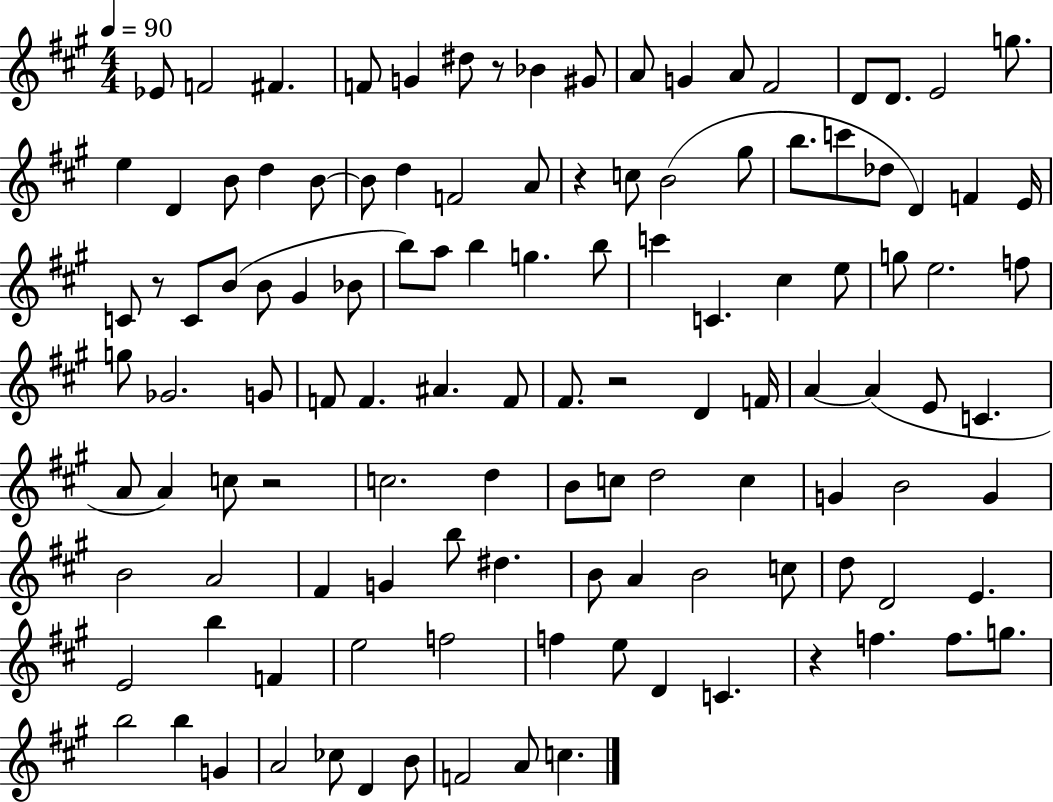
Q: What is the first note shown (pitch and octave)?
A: Eb4